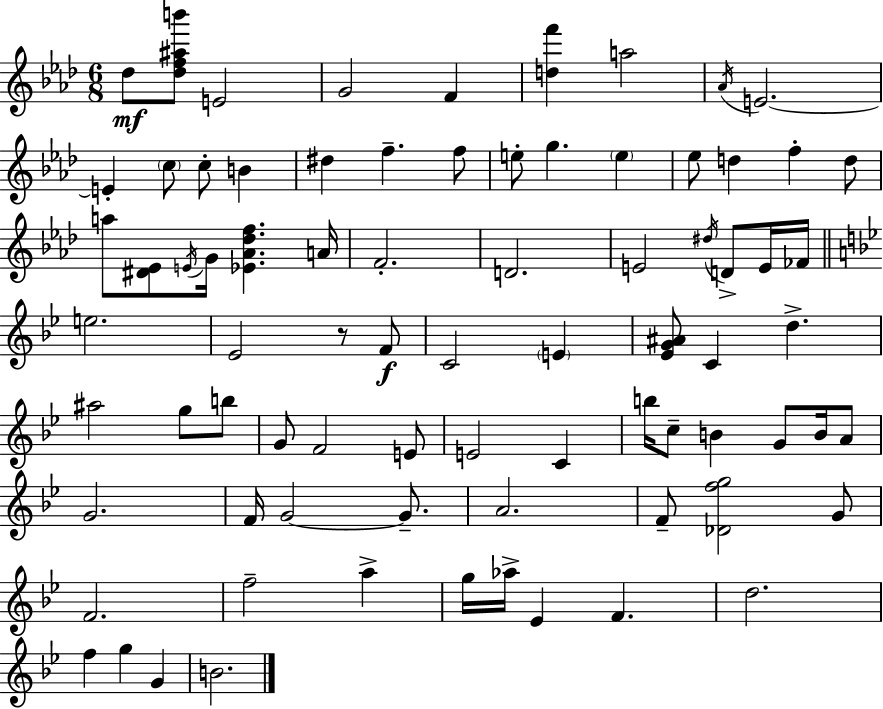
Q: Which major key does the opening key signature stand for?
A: Ab major